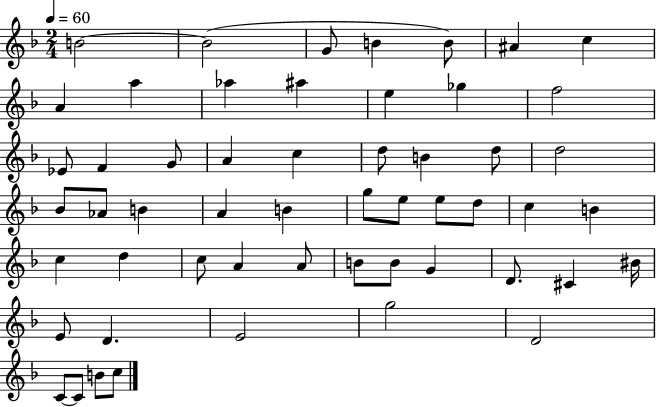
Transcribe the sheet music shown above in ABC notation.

X:1
T:
M:2/4
L:1/8
Q:1/4=60
K:F
=B4- | (=B4 | G =B2 =B) | ^A2 c2 |
A2 a2 | _a2 ^a2 | e2 _g2 | f4 |
_E F2 G | A2 c2 | d =B2 d | d4 |
B _A =B2 | A2 =B2 | g e e d | c2 =B2 |
c2 d2 | c A2 A | =B =B G2 | D3/2 ^C2 ^B/2 |
E D3 | E4 | g4 | D4 |
C- C =B c |]